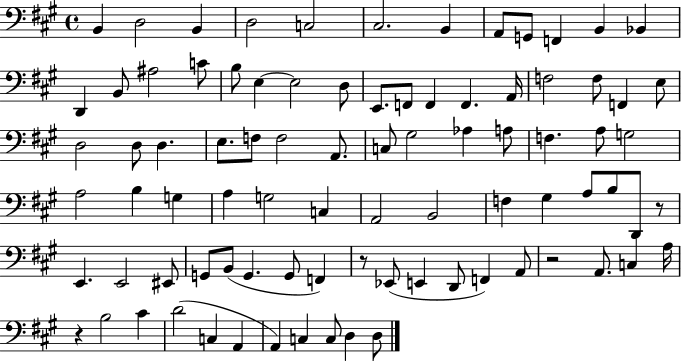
X:1
T:
M:C
L:1/8
K:A clef=bass
B,,2 D,4 B,,2 | D,4 =C,4 | C,6 B,,2 | A,, =G,, =F,,2 B,,2 _B,,2 |
D,,2 B,, ^A,4 =C | B, E,2- E,4 D, | E,,3/2 =F,, =F,,2 =F,,3 A,,/2 | =F,4 =F, =F,,2 E, |
D,4 D, D,3 | E,3/2 =F, =F,4 A,,3/2 | =C, G,4 _A,2 =A, | =F,3 A, =G,4 |
A,4 B,2 =G,2 | A,2 =G,4 =C,2 | A,,4 B,,4 | =F,2 G,2 A, B, D,, z |
E,,3 E,,4 ^E,, | =G,, (B,, =G,,3 =G,, =F,,2) | z (_E,, =E,,2 D,, =F,,2) A,, | z4 A,,3/2 =C,2 A,/2 |
z2 B,4 C2 | (D4 =C,2 A,,2 | A,,2) =C,2 =C, D,2 D, |]